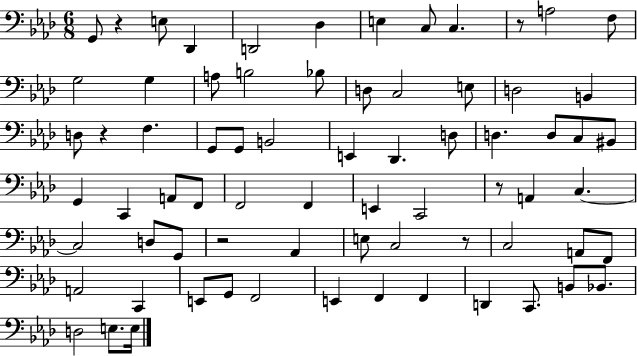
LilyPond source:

{
  \clef bass
  \numericTimeSignature
  \time 6/8
  \key aes \major
  g,8 r4 e8 des,4 | d,2 des4 | e4 c8 c4. | r8 a2 f8 | \break g2 g4 | a8 b2 bes8 | d8 c2 e8 | d2 b,4 | \break d8 r4 f4. | g,8 g,8 b,2 | e,4 des,4. d8 | d4. d8 c8 bis,8 | \break g,4 c,4 a,8 f,8 | f,2 f,4 | e,4 c,2 | r8 a,4 c4.~ | \break c2 d8 g,8 | r2 aes,4 | e8 c2 r8 | c2 a,8 f,8 | \break a,2 c,4 | e,8 g,8 f,2 | e,4 f,4 f,4 | d,4 c,8. b,8 bes,8. | \break d2 e8. e16 | \bar "|."
}